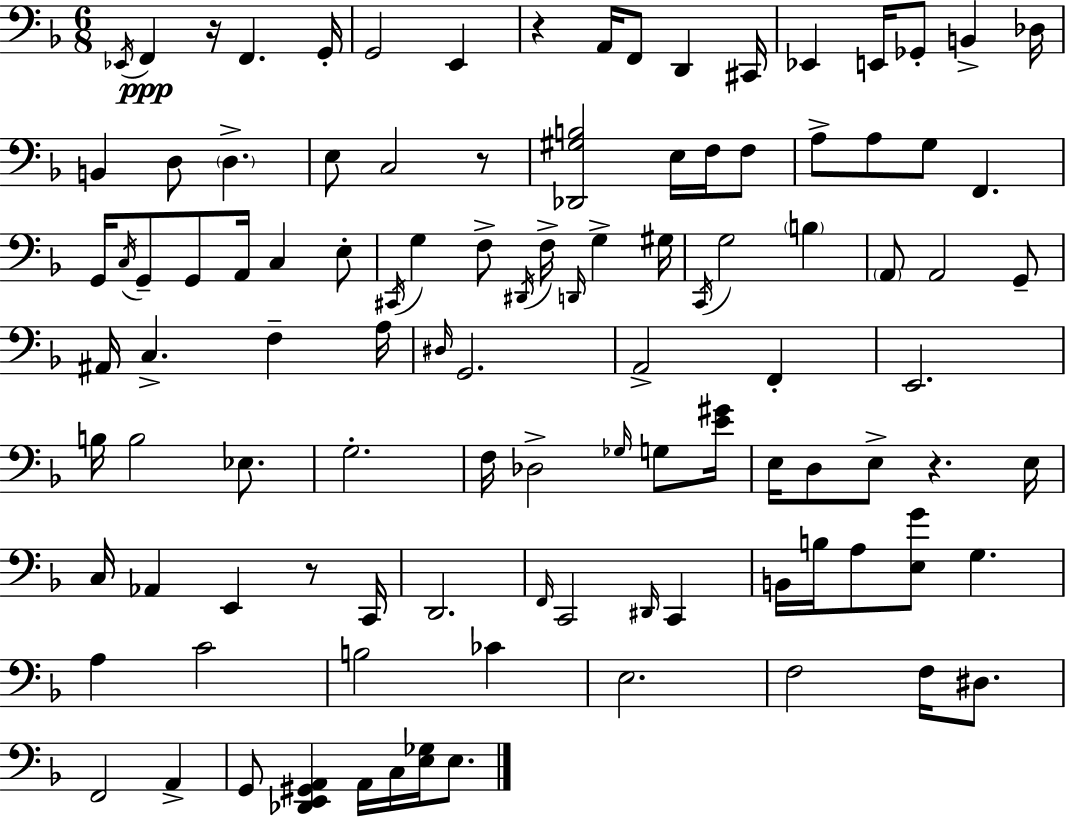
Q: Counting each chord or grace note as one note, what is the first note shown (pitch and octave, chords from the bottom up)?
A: Eb2